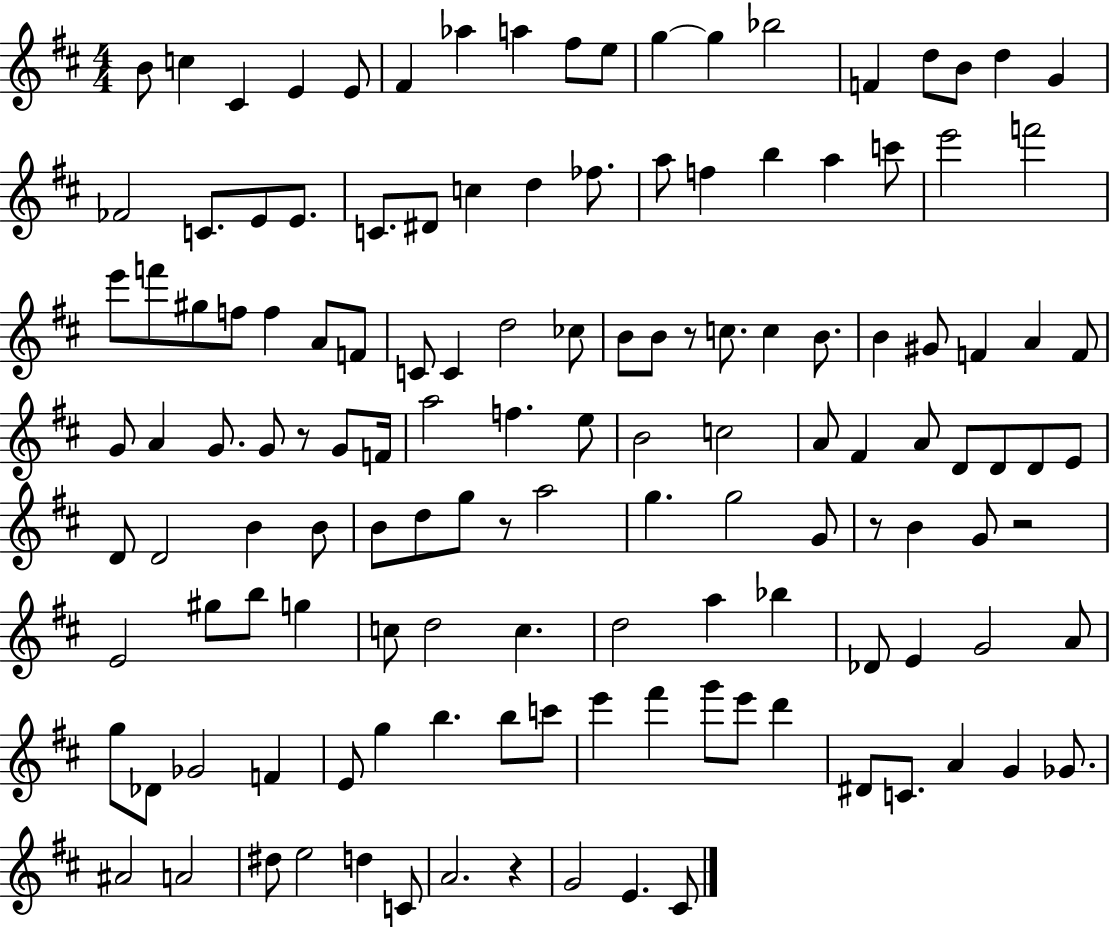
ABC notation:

X:1
T:
M:4/4
L:1/8
K:D
B =c2 ^C2 E2 E | F2 _a2 =a2 f e | g2- g2 _b4 | =F2 d B d2 G2 |
_F4 =C3/2 E E3/2 | =C3/2 ^D =c2 =d2 _f3/2 | a =f2 b2 a2 =c' | e'4 =f'4 |
e' =f' ^g =f =f2 A =F | =C =C2 d4 _c | B B z =c3/2 =c2 B3/2 | B2 ^G =F2 A2 =F |
G A2 G3/2 G z G =F/2 | a4 =f3 e | B4 =c4 | A F2 A D D D E |
D D4 B2 B | B d g z a4 | g3 g4 G | z B2 G z4 |
E4 ^g b =g2 | =c d4 =c3 | d4 a2 _b2 | _D E2 G4 A |
g _D _G4 =F2 | E g2 b3 b =c' | e'2 f'2 g' e' d'2 | ^D =C3/2 A2 G2 _G3/2 |
^A4 =A4 | ^d e4 =d2 =C | A6 z2 | G4 E3 C |]